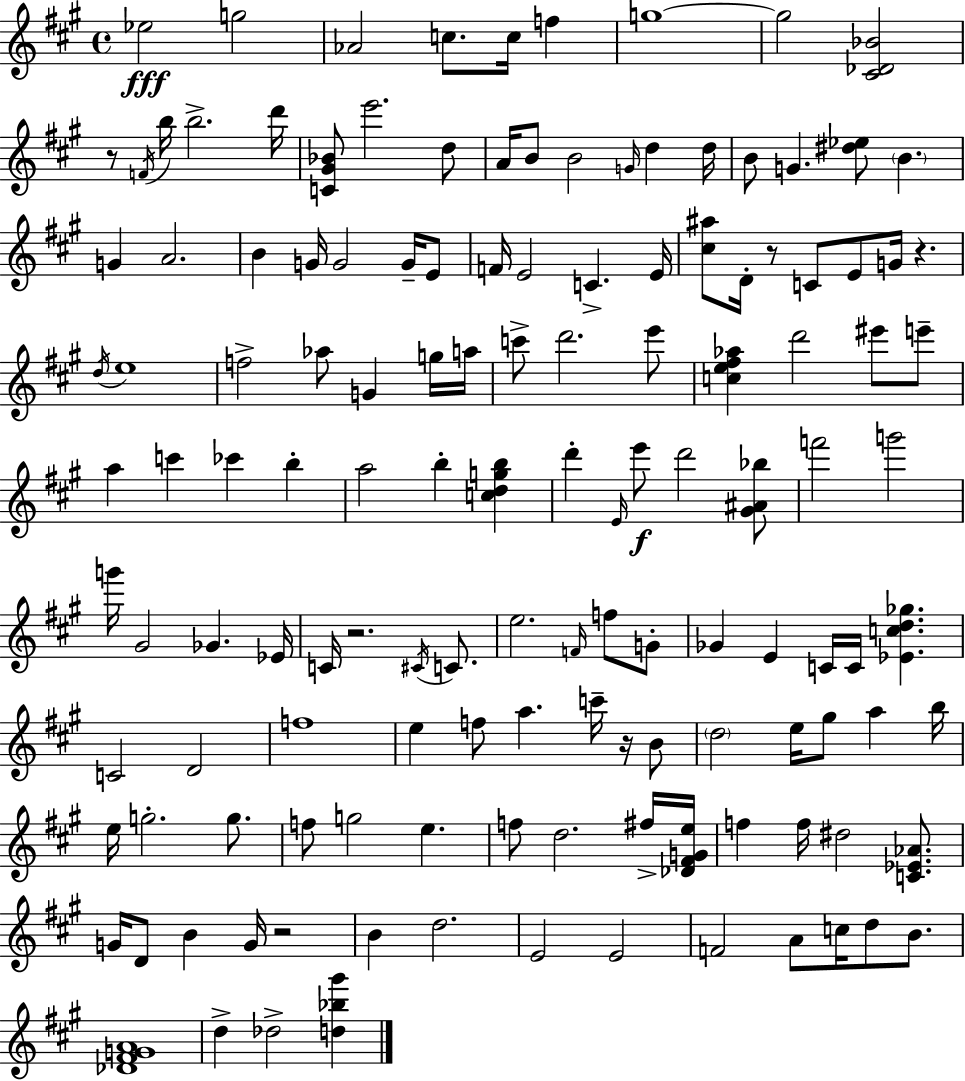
X:1
T:
M:C
L:1/8
K:A
!fff!_e4 =g4 | _A4 =c3/2 =c/2 =f2 | =g8- | =g4 [C_D_B]4 |
z {/=F/2} b/2 !accent!b6 d'/2 | [=CG_B] e'6 d | A/2 B B4 {=G/2} d2 d/2 | B =G3 [^d_e] B3 |
=G2 A6 | B2 =G/2 =G4 !tenuto!=G/2 E | =F/2 E4 !accent!=C3 E/2 | [c^a] .D/2 z =C E =G/2 z3 |
{/d/2} e8 | !accent!=f4 _a =G2 =g/2 =a/2 | !accent!=c' d'6 e' | [=cef_a]2 d'4 ^e' !tenuto!=e' |
a2 =c'2 _c'2 .b2 | a4 .b2 [=cd=gb]2 | .d'2 {E/2} !f!e' d'4 [G^A_b] | =f'4 =g'4 |
=g'/2 ^G4 _G3 _E/2 | =C/2 z6 {/^C/2} =C3/2 | e6 {=F/2} =f .=G | _G2 E2 =C/2 =C/2 [_E=cd_g]3 |
=C4 D4 | =f8 | e2 =f a3 !tenuto!=c'/2 z/2 B | d4 e/2 g a2 b/2 |
e/2 .=g6 =g3/2 | =f =g4 e3 | =f d6 !accent!^f/2 [_D^F=Ge]/2 | =f2 =f/2 ^d4 [=C_E_A]3/2 |
=G/2 D B2 =G/2 z4 | B2 d6 | E4 E4 | =F4 A =c/2 d B3/2 |
[_DF=GA]8 | !accent!d2 !accent!_d4 [=d_bg']2 |]